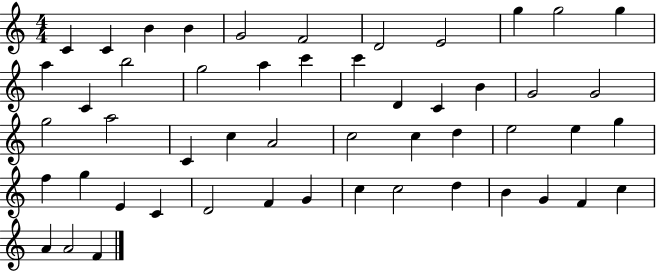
C4/q C4/q B4/q B4/q G4/h F4/h D4/h E4/h G5/q G5/h G5/q A5/q C4/q B5/h G5/h A5/q C6/q C6/q D4/q C4/q B4/q G4/h G4/h G5/h A5/h C4/q C5/q A4/h C5/h C5/q D5/q E5/h E5/q G5/q F5/q G5/q E4/q C4/q D4/h F4/q G4/q C5/q C5/h D5/q B4/q G4/q F4/q C5/q A4/q A4/h F4/q